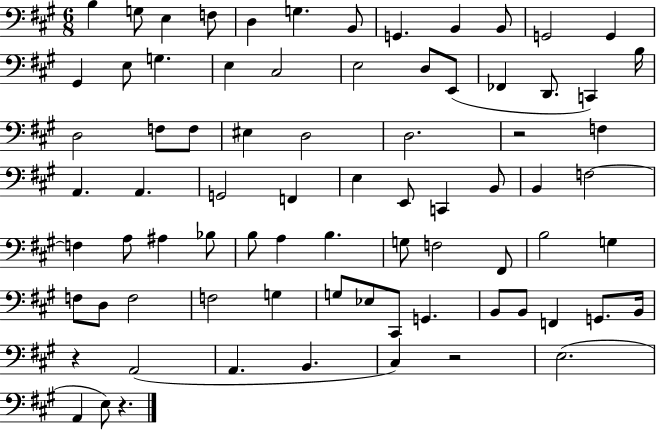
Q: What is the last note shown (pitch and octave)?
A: E3